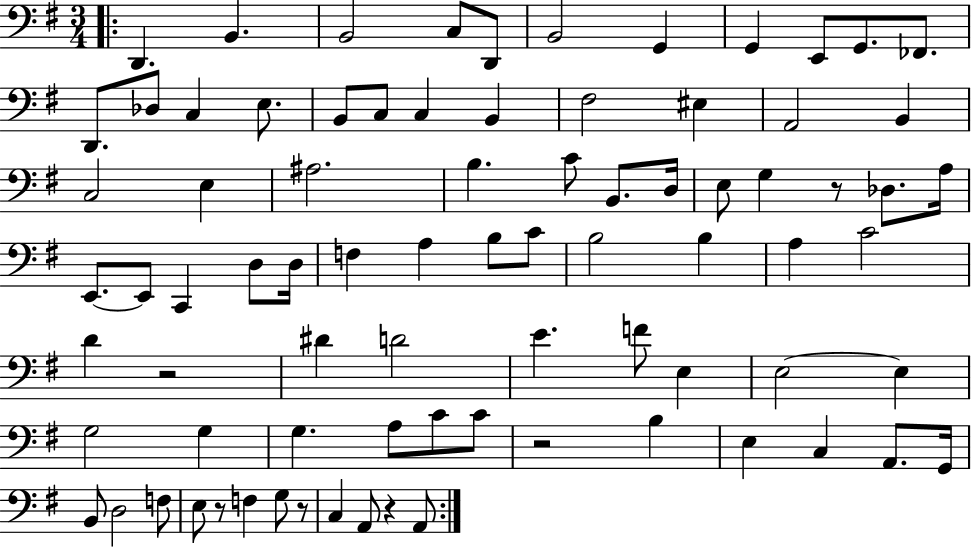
X:1
T:
M:3/4
L:1/8
K:G clef=bass
|: D,,3 B,,3 | B,,4 C, D,, | B,,4 G,,2 | G,,2 E,, G,,3/2 _F,,3/2 |
D,,3/2 _D, C,2 E,3/2 | B,, C, C,2 B,,2 | F,4 ^E,2 | A,,4 B,,2 |
C,4 E,2 | ^A,6 | B,3 C B,,3/2 D,/2 | E, G,2 z _D,3/2 A,/2 |
E,,3/2- E,, C,,2 D, D,/2 | =F,2 A,2 B, C | B,4 B,2 | A,2 C4 |
D2 z4 | ^D2 =D4 | E3 =F E,2 | E,4- E,2 |
G,4 G,2 | G,3 A, C C | z4 B,2 | E,2 C,2 A,,3/2 G,,/2 |
B,, D,4 =F, | E, z =F,2 G, z | C,2 A,, z2 A,, :|